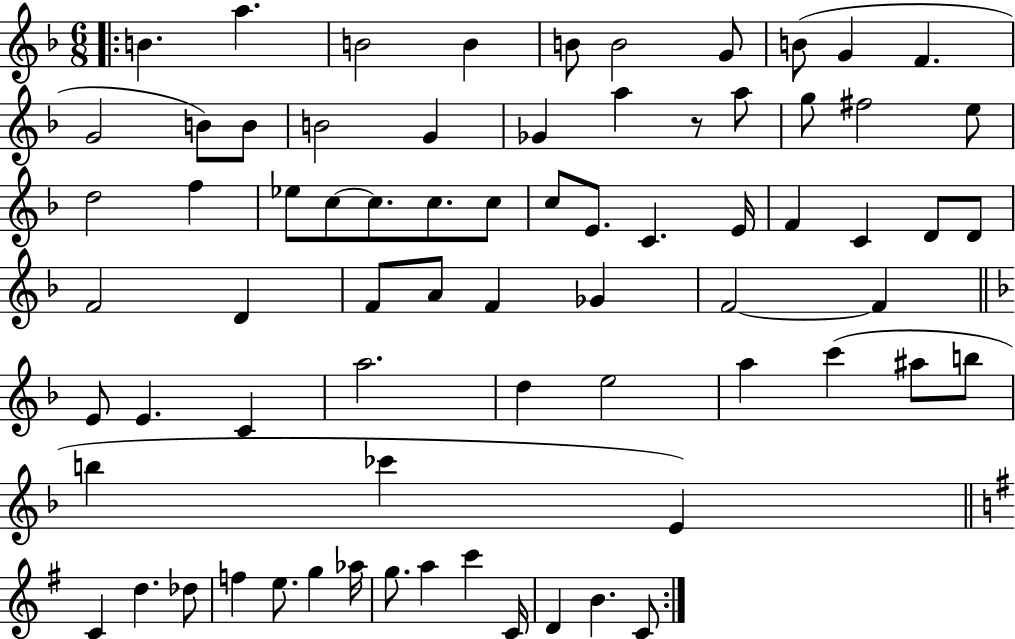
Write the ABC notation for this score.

X:1
T:
M:6/8
L:1/8
K:F
|: =B3 a3 | =B4 =B2 | =B =B4 G | (=B G2 F3 |
G4 =B) =B | =B4 G2 | _G2 a2 z a | g ^f4 e |
d4 f2 | _e c- c3/2 c3/2 c | c E3/2 C3 E/2 | F2 C2 D D |
F4 D2 | F A F2 _G2 | F4- F2 ||
K:Dm
E E3 C2 | a6 | d2 e4 | a2 (c'2 ^a =b |
=b2 _c'2 E2) ||
K:G
C2 d3 _d | =f2 e3/2 g2 _a/2 | g3/2 a2 c'2 C/2 | D2 B3 C :|